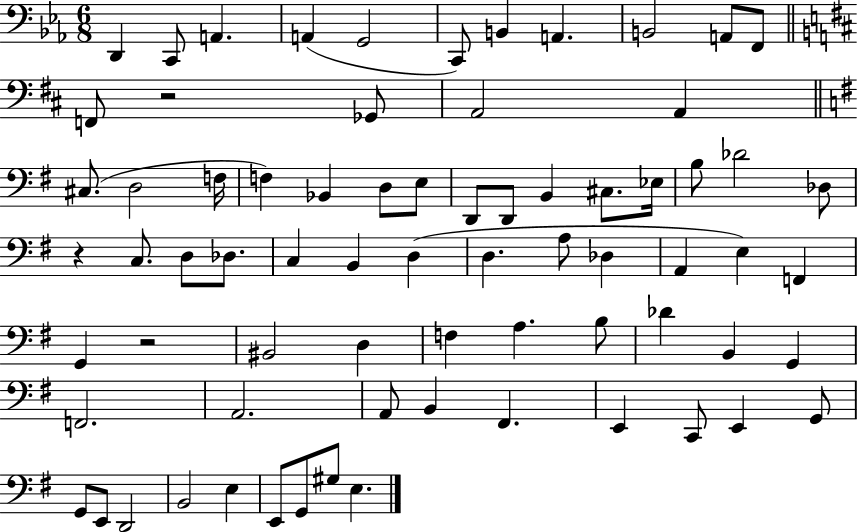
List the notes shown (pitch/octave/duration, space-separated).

D2/q C2/e A2/q. A2/q G2/h C2/e B2/q A2/q. B2/h A2/e F2/e F2/e R/h Gb2/e A2/h A2/q C#3/e. D3/h F3/s F3/q Bb2/q D3/e E3/e D2/e D2/e B2/q C#3/e. Eb3/s B3/e Db4/h Db3/e R/q C3/e. D3/e Db3/e. C3/q B2/q D3/q D3/q. A3/e Db3/q A2/q E3/q F2/q G2/q R/h B#2/h D3/q F3/q A3/q. B3/e Db4/q B2/q G2/q F2/h. A2/h. A2/e B2/q F#2/q. E2/q C2/e E2/q G2/e G2/e E2/e D2/h B2/h E3/q E2/e G2/e G#3/e E3/q.